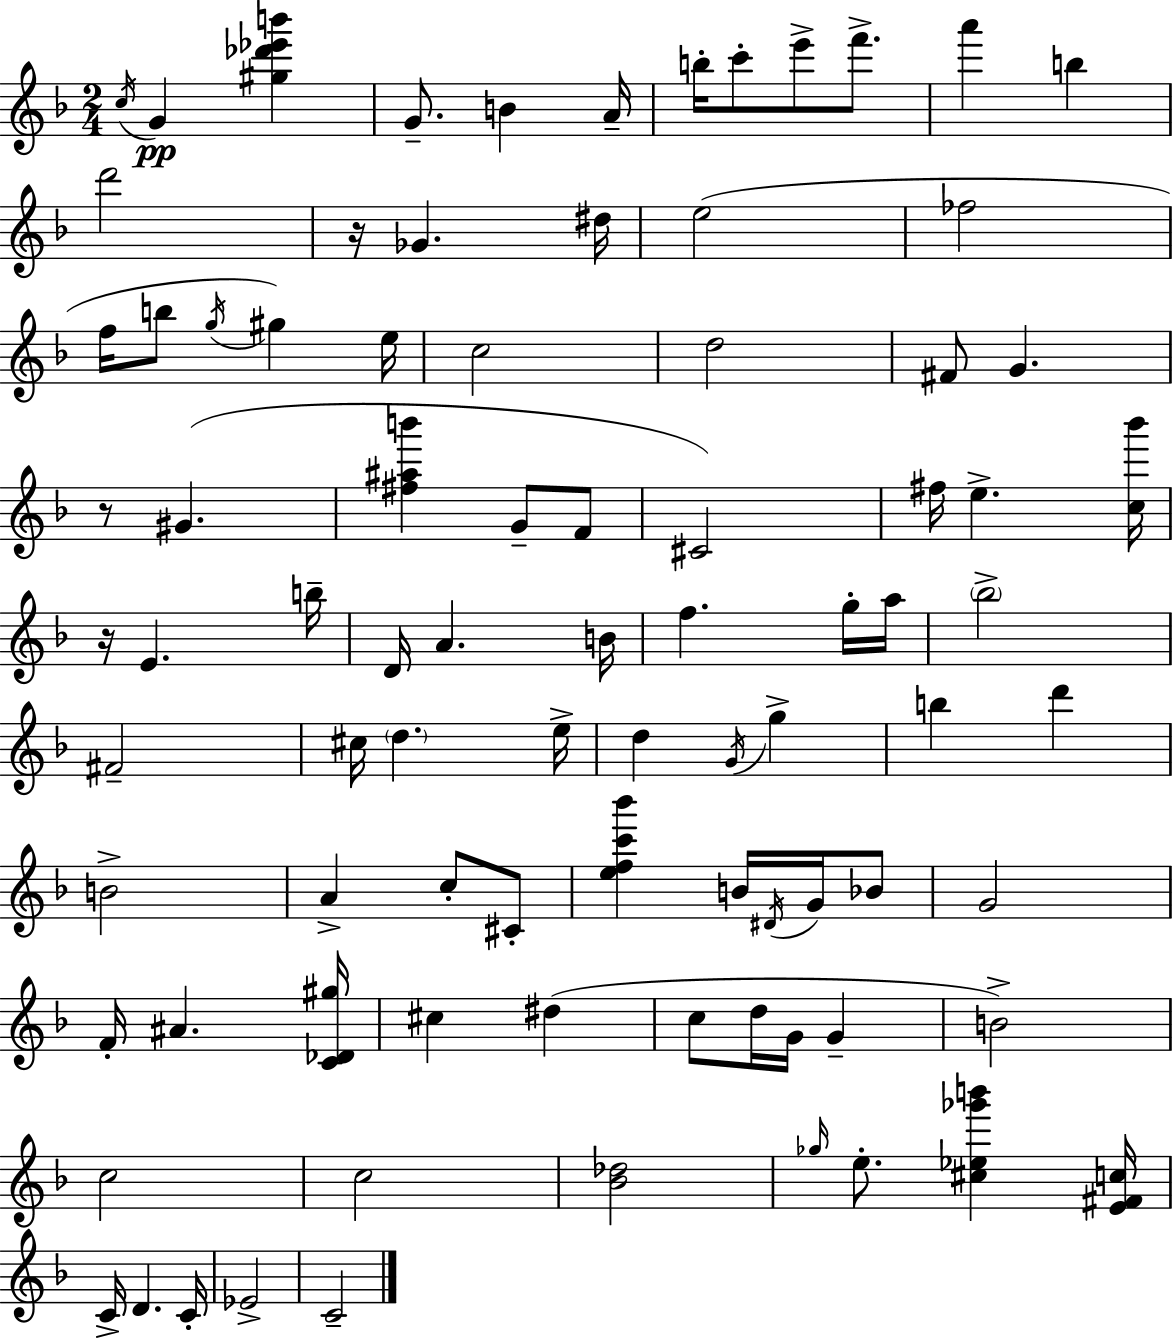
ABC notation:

X:1
T:
M:2/4
L:1/8
K:Dm
{/c/2} !pp!G2 [^g_d'_e'=b']2 | !tenuto!G3/2 =B2 !tenuto!A/2 | .=b/2 .c' !accent!e' !accent!f'3/2 | a'2 =b2 |
d'4 | z/2 _G3 ^d/2 | (e4 | _f4 |
f/2 =b {/g/2} ^g2) e/2 | c4 | d4 | ^F G3 |
z (^G3 | [^f^a=b']2 !tenuto!G =F | ^C4) | ^f/2 !accent!e3 [cb']/2 |
z/2 E3 !tenuto!=b/2 | D/2 A3 =B/2 | f3 .g/2 a/2 | !accent!b4 |
!tenuto!^F4 | ^c/2 d3 !accent!e/2 | d2 {/G/2} !accent!g2 | =b2 d'2 |
!accent!=B4 | !accent!A2 .c .^C | [efc'b']2 =B/2 {/^D/2} G/2 _B | G4 |
.F/2 ^A3 [C_D^g]/2 | ^c2 (^d2 | c d/2 G/2 !tenuto!G2 | !accent!=B4) |
c4 | c4 | [B_d]4 | {_g/2} .e3/2 [^c_e_g'=b']2 [=E^F=c]/2 |
!accent!C/2 D3 .C/2 | !accent!_E4 | !tenuto!C4 |]